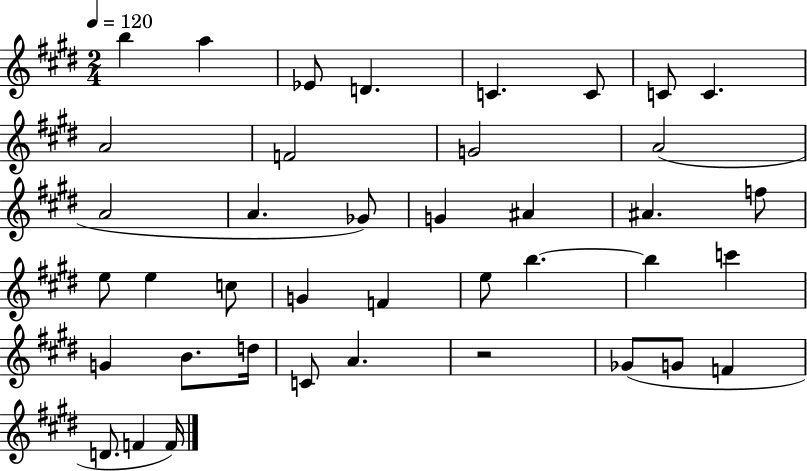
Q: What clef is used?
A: treble